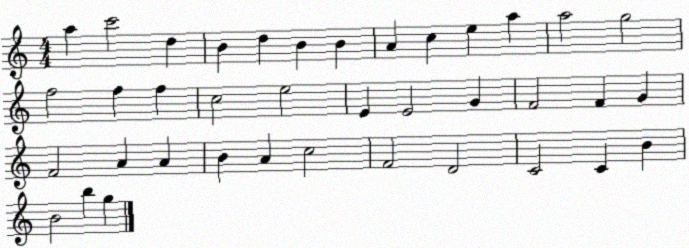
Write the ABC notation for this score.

X:1
T:
M:4/4
L:1/8
K:C
a2 c'4 d2 | B2 d2 B2 B2 | A2 c2 e2 a2 | a4 g4 |
f4 f2 f2 | c4 e4 | E2 E4 G2 | F4 F2 G2 |
F4 A2 A2 | B2 A2 c4 | F4 D4 | C4 C2 B2 |
B4 b2 g2 |]